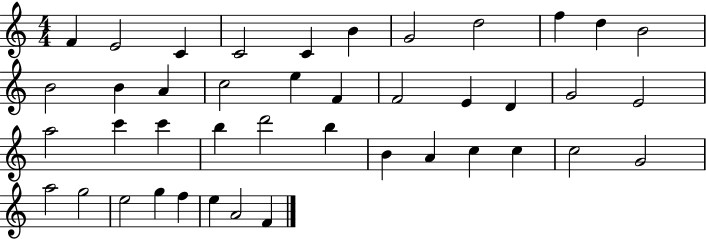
X:1
T:
M:4/4
L:1/8
K:C
F2 E4 C2 | C4 C2 B2 | G4 d4 | f2 d2 B4 |
B4 B2 A2 | c4 e2 F2 | F4 E2 D2 | G4 E4 |
a4 c'2 c'2 | b2 d'4 b2 | B2 A2 c2 c2 | c4 G4 |
a4 g4 | e4 g2 f2 | e2 A4 F2 |]